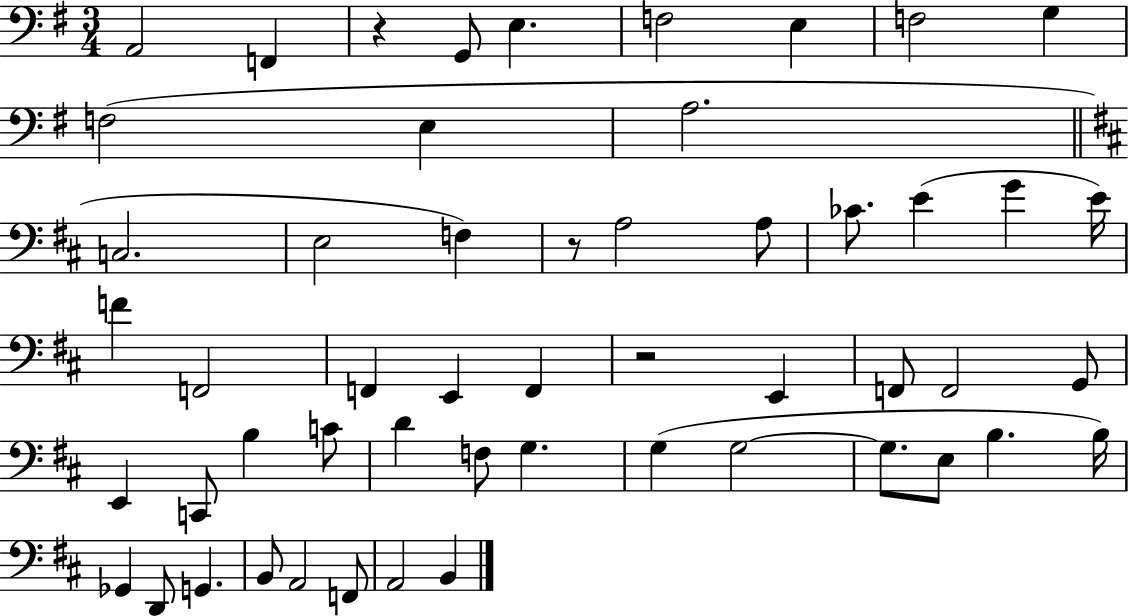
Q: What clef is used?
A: bass